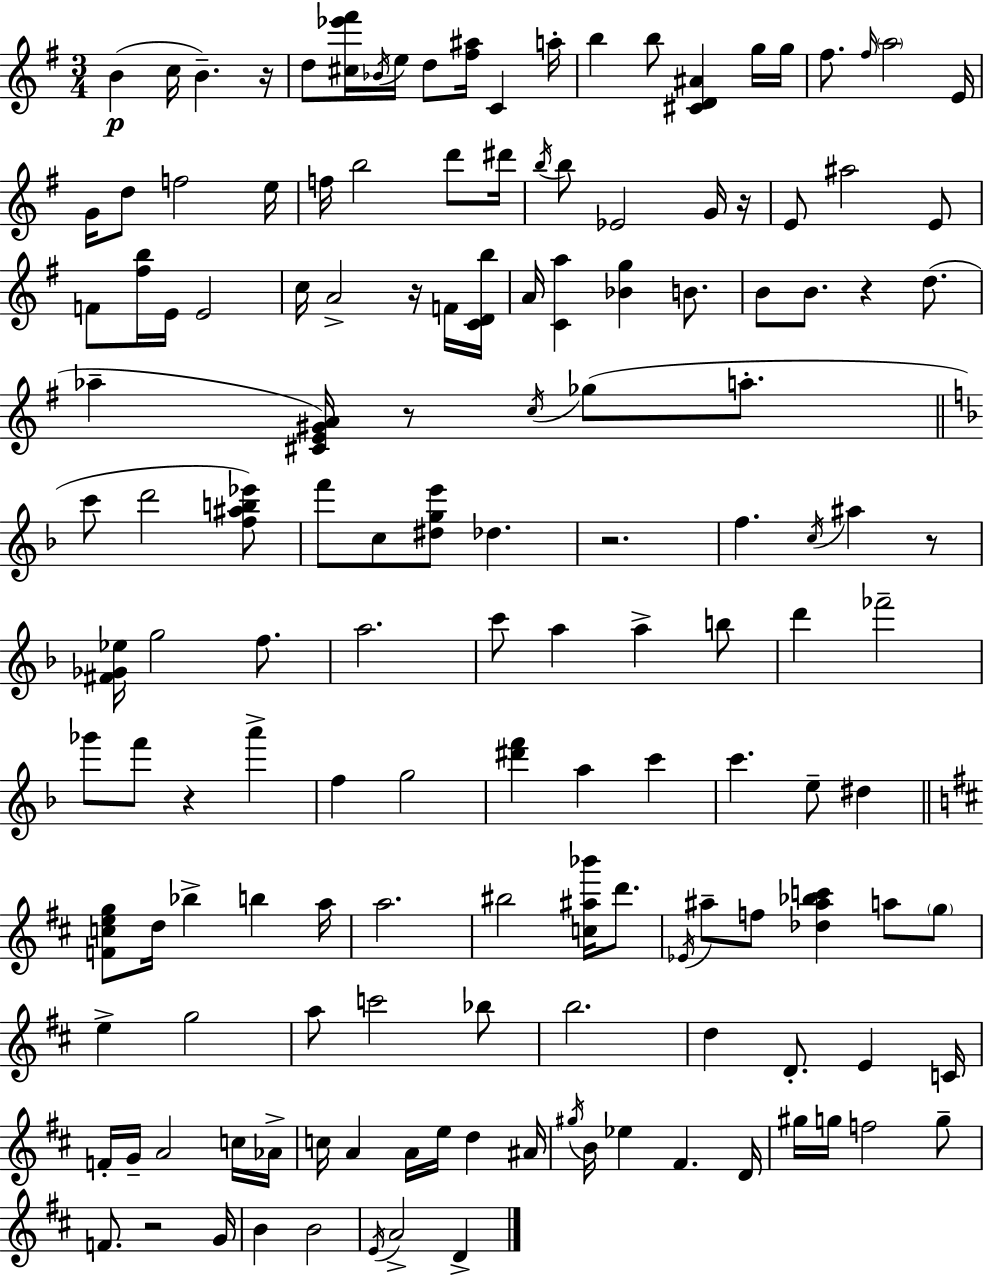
{
  \clef treble
  \numericTimeSignature
  \time 3/4
  \key e \minor
  b'4(\p c''16 b'4.--) r16 | d''8 <cis'' ees''' fis'''>16 \acciaccatura { bes'16 } e''16 d''8 <fis'' ais''>16 c'4 a''16-. | b''4 b''8 <cis' d' ais'>4 g''16 g''16 | fis''8. \grace { fis''16 } \parenthesize a''2 e'16 | \break g'16 d''8 f''2 e''16 | f''16 b''2 d'''8 dis'''16 | \acciaccatura { b''16 } b''8 ees'2 g'16 r16 | e'8 ais''2 e'8 | \break f'8 <fis'' b''>16 e'16 e'2 | c''16 a'2-> r16 f'16 <c' d' b''>16 | a'16 <c' a''>4 <bes' g''>4 b'8. | b'8 b'8. r4 d''8.( | \break aes''4-- <cis' e' gis' a'>16) r8 \acciaccatura { c''16 } ges''8( a''8.-. | \bar "||" \break \key d \minor c'''8 d'''2 <f'' ais'' b'' ees'''>8) | f'''8 c''8 <dis'' g'' e'''>8 des''4. | r2. | f''4. \acciaccatura { c''16 } ais''4 r8 | \break <fis' ges' ees''>16 g''2 f''8. | a''2. | c'''8 a''4 a''4-> b''8 | d'''4 fes'''2-- | \break ges'''8 f'''8 r4 a'''4-> | f''4 g''2 | <dis''' f'''>4 a''4 c'''4 | c'''4. e''8-- dis''4 | \break \bar "||" \break \key b \minor <f' c'' e'' g''>8 d''16 bes''4-> b''4 a''16 | a''2. | bis''2 <c'' ais'' bes'''>16 d'''8. | \acciaccatura { ees'16 } ais''8-- f''8 <des'' ais'' bes'' c'''>4 a''8 \parenthesize g''8 | \break e''4-> g''2 | a''8 c'''2 bes''8 | b''2. | d''4 d'8.-. e'4 c'16 | \break f'16-. g'16-- a'2 c''16 aes'16-> | c''16 a'4 a'16 e''16 d''4 ais'16 | \acciaccatura { gis''16 } b'16 ees''4 fis'4. d'16 | gis''16 g''16 f''2 g''8-- | \break f'8. r2 g'16 | b'4 b'2 | \acciaccatura { e'16 } a'2-> d'4-> | \bar "|."
}